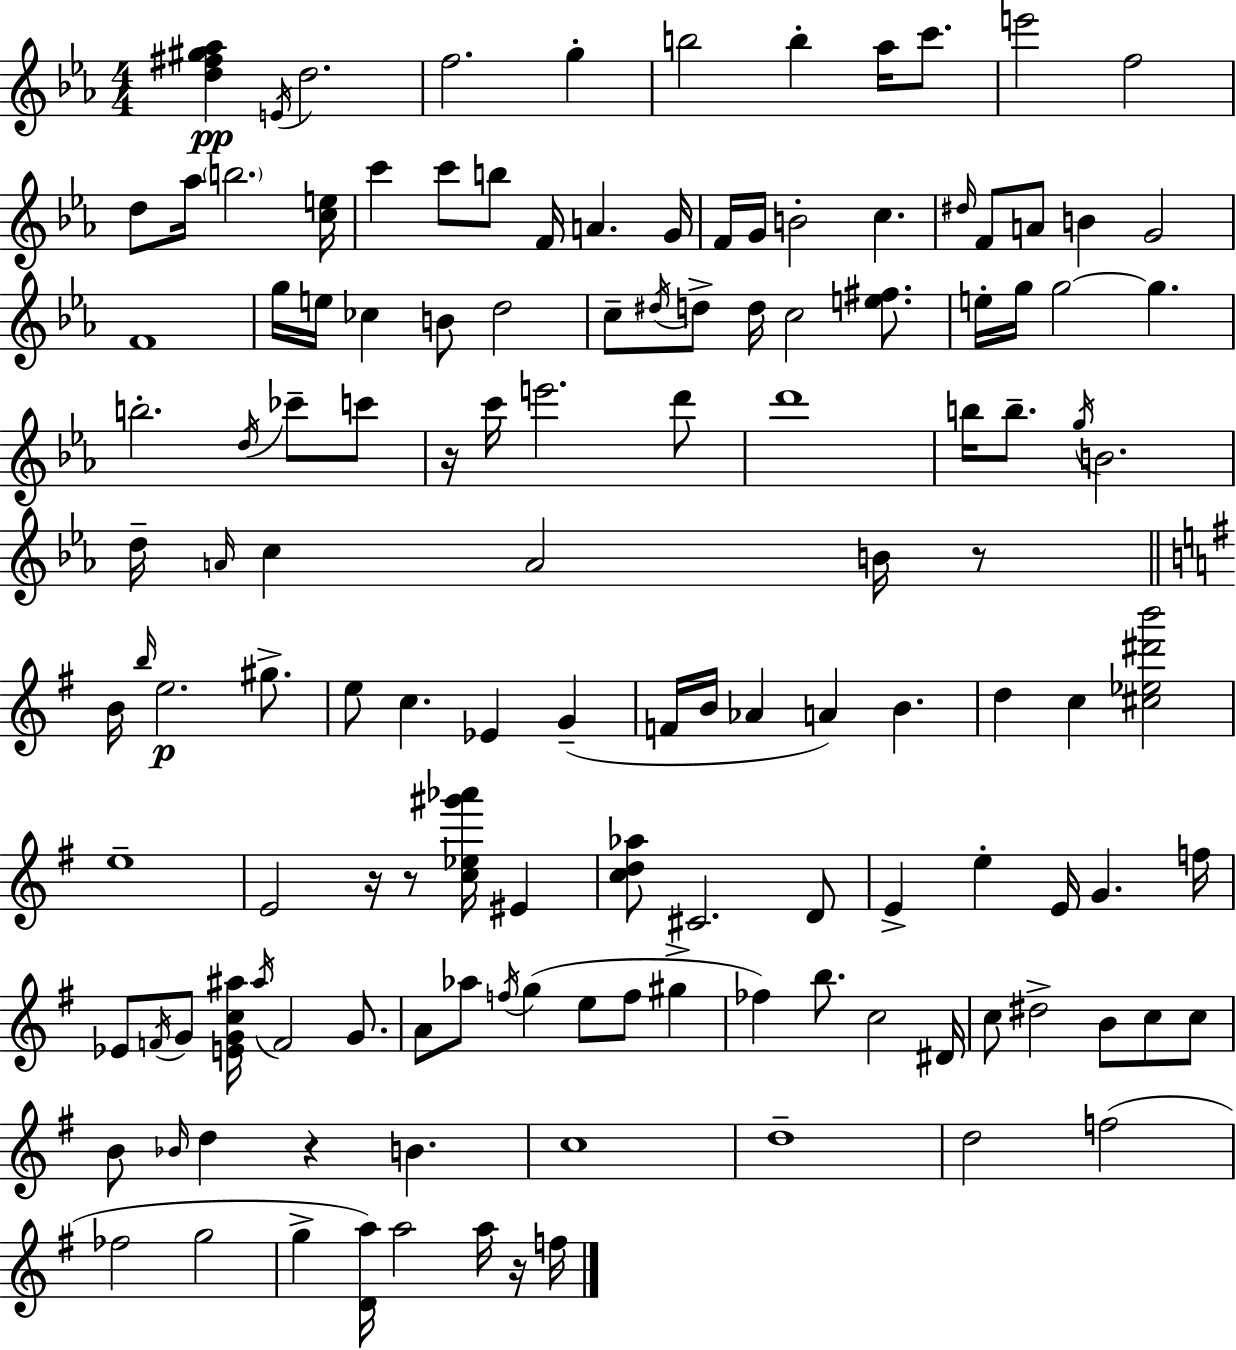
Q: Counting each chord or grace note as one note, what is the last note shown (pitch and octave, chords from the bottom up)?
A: F5